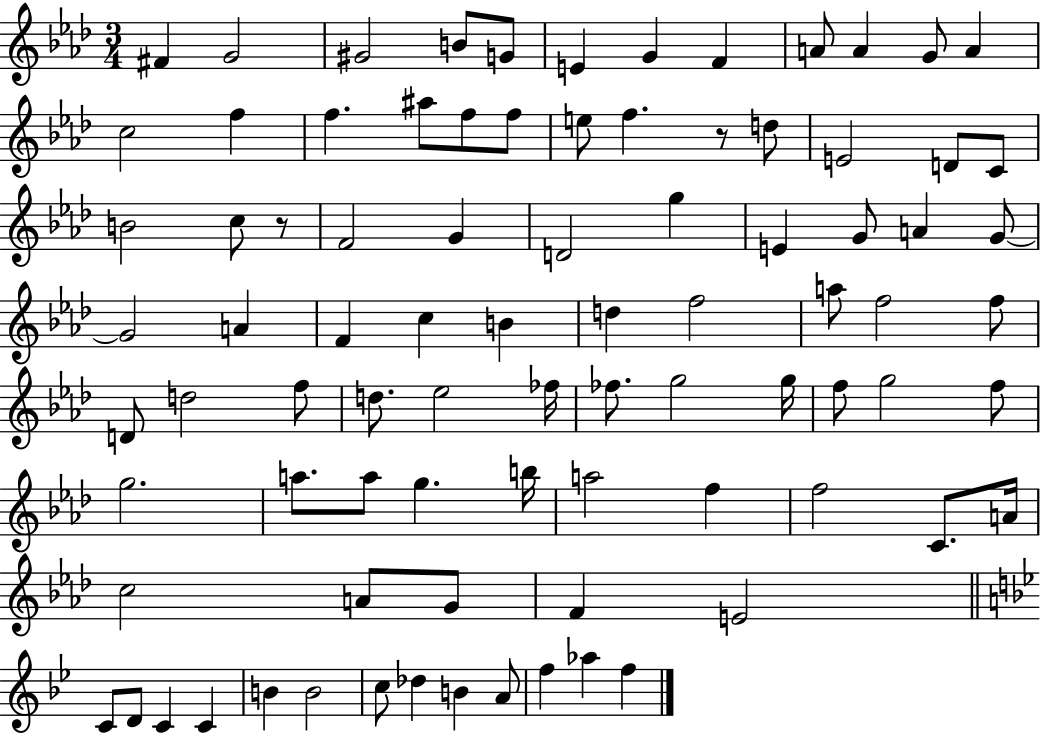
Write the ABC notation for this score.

X:1
T:
M:3/4
L:1/8
K:Ab
^F2 G4 | ^G4 =B =G | =E2 G2 F2 | =A =A2 G =A2 |
c4 f2 | f3 ^a f f | =e f3 z =d | =E4 =D C |
=B4 c z | F4 G2 | =D4 g2 | =E2 G =A2 G- |
G4 =A2 | F2 c2 =B2 | =d2 f4 | =a f4 f |
=D =d4 f | =d3/2 e4 _f/2 | _f3/2 g4 g/2 | f g4 f |
g6 | =a3/2 =a g3 =b/2 | =a4 f2 | f4 C3/2 =A/2 |
c4 =A G | F2 =E4 ||
K:Bb
C D C2 C2 | =B2 =B4 | c _d2 =B2 A | f2 _a2 f2 |]